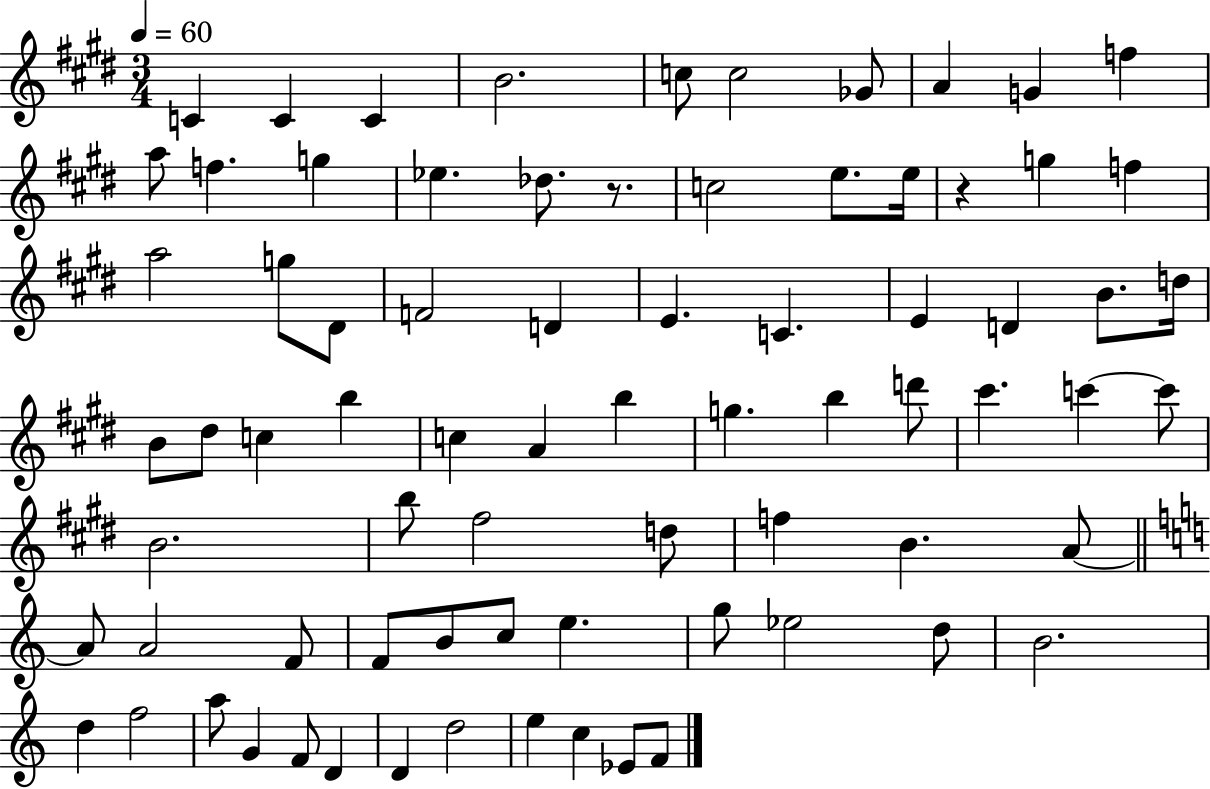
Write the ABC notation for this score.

X:1
T:
M:3/4
L:1/8
Q:1/4=60
K:E
=C2 =C2 =C2 | B6 | =c =c4 _G | A2 =G2 =f2 |
a =f3 =g2 | _e3 _d3/2 z3/2 | =c4 e3/2 e/2 | z2 =g2 =f2 |
a4 =g D | =F4 =D2 | E3 =C3 | E2 =D2 B3/2 =d/2 |
B d =c2 b2 | =c2 A2 b2 | =g3 b2 =d' | c'3 =c'2- =c' |
B6 | b f4 =d | =f2 B3 A- ||
K:Am
A A4 F | F B c e3 | g _e4 d | B6 |
d2 f4 | a G2 F D2 | D2 d4 | e2 c2 _E F |]